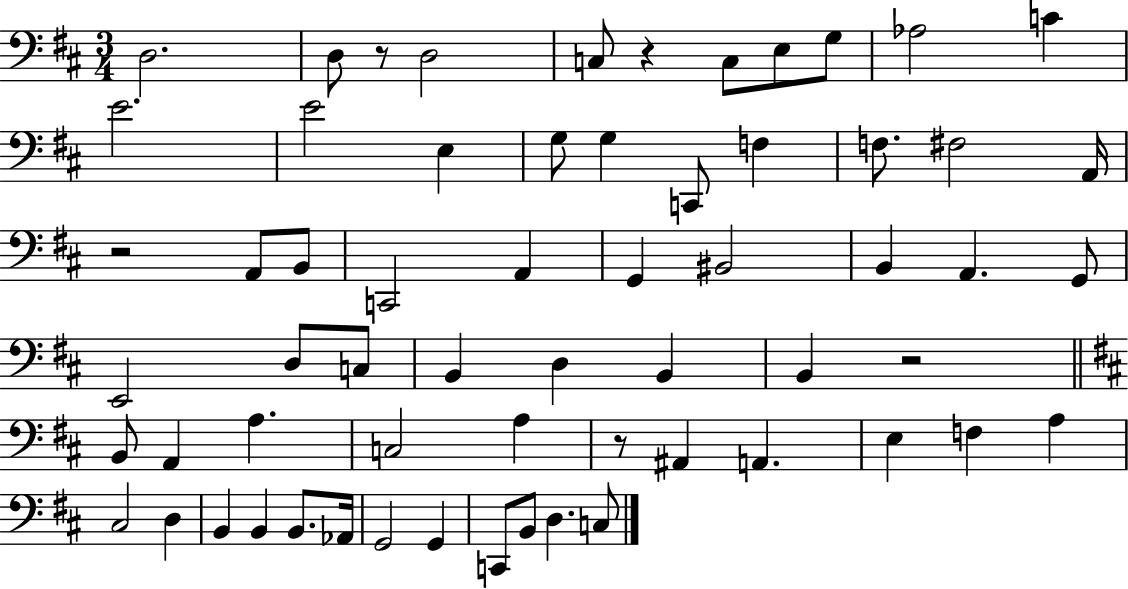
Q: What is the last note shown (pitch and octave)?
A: C3